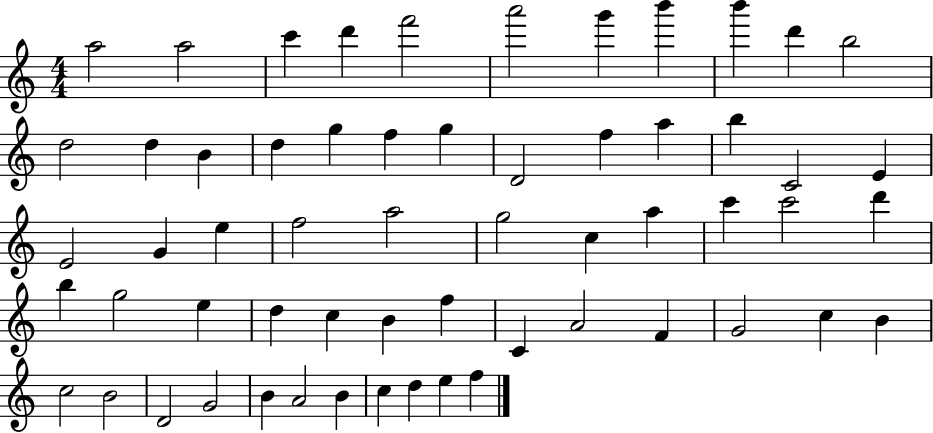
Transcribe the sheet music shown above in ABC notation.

X:1
T:
M:4/4
L:1/8
K:C
a4 a4 | c'2 d'2 f'4 | a'4 g'2 b'2 | b'2 d'2 b4 |
d4 d2 B2 | d2 g2 f2 g2 | D4 f2 a2 | b2 C4 E2 |
E4 G2 e2 | f4 a4 | g4 c2 a2 | c'2 c'4 d'2 |
b2 g4 e2 | d2 c2 B2 f2 | C2 A4 F2 | G4 c2 B2 |
c4 B4 | D4 G4 | B2 A4 B2 | c2 d2 e2 f2 |]